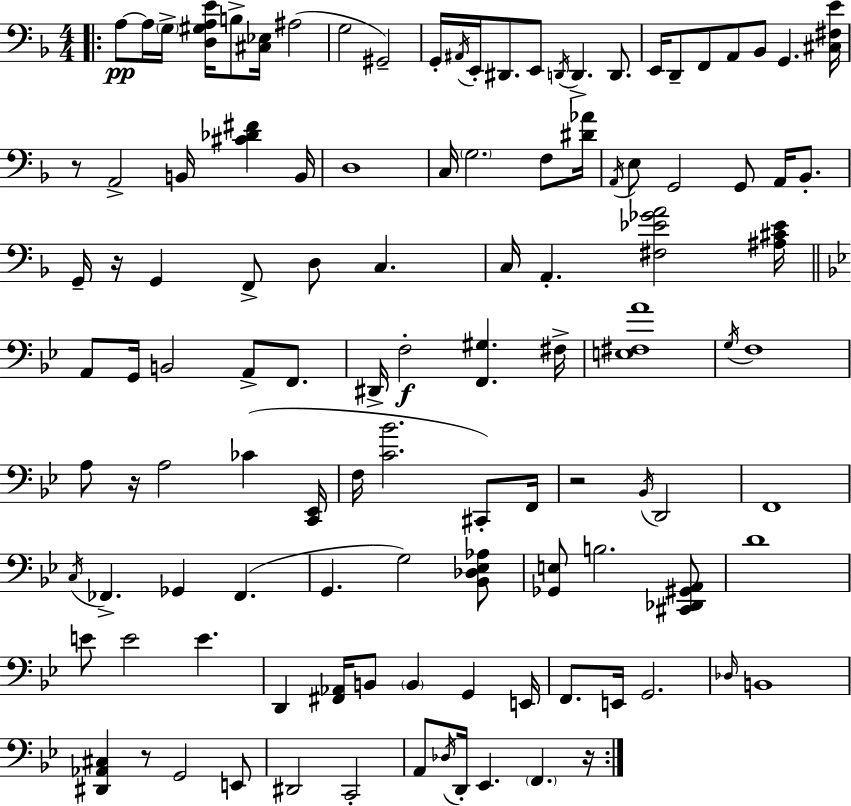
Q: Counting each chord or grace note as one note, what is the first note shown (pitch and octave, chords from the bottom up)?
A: A3